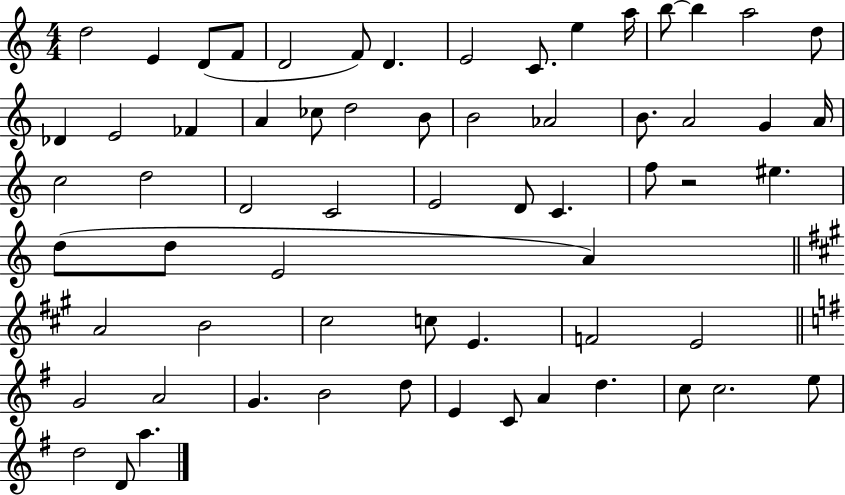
{
  \clef treble
  \numericTimeSignature
  \time 4/4
  \key c \major
  d''2 e'4 d'8( f'8 | d'2 f'8) d'4. | e'2 c'8. e''4 a''16 | b''8~ b''4 a''2 d''8 | \break des'4 e'2 fes'4 | a'4 ces''8 d''2 b'8 | b'2 aes'2 | b'8. a'2 g'4 a'16 | \break c''2 d''2 | d'2 c'2 | e'2 d'8 c'4. | f''8 r2 eis''4. | \break d''8( d''8 e'2 a'4) | \bar "||" \break \key a \major a'2 b'2 | cis''2 c''8 e'4. | f'2 e'2 | \bar "||" \break \key g \major g'2 a'2 | g'4. b'2 d''8 | e'4 c'8 a'4 d''4. | c''8 c''2. e''8 | \break d''2 d'8 a''4. | \bar "|."
}